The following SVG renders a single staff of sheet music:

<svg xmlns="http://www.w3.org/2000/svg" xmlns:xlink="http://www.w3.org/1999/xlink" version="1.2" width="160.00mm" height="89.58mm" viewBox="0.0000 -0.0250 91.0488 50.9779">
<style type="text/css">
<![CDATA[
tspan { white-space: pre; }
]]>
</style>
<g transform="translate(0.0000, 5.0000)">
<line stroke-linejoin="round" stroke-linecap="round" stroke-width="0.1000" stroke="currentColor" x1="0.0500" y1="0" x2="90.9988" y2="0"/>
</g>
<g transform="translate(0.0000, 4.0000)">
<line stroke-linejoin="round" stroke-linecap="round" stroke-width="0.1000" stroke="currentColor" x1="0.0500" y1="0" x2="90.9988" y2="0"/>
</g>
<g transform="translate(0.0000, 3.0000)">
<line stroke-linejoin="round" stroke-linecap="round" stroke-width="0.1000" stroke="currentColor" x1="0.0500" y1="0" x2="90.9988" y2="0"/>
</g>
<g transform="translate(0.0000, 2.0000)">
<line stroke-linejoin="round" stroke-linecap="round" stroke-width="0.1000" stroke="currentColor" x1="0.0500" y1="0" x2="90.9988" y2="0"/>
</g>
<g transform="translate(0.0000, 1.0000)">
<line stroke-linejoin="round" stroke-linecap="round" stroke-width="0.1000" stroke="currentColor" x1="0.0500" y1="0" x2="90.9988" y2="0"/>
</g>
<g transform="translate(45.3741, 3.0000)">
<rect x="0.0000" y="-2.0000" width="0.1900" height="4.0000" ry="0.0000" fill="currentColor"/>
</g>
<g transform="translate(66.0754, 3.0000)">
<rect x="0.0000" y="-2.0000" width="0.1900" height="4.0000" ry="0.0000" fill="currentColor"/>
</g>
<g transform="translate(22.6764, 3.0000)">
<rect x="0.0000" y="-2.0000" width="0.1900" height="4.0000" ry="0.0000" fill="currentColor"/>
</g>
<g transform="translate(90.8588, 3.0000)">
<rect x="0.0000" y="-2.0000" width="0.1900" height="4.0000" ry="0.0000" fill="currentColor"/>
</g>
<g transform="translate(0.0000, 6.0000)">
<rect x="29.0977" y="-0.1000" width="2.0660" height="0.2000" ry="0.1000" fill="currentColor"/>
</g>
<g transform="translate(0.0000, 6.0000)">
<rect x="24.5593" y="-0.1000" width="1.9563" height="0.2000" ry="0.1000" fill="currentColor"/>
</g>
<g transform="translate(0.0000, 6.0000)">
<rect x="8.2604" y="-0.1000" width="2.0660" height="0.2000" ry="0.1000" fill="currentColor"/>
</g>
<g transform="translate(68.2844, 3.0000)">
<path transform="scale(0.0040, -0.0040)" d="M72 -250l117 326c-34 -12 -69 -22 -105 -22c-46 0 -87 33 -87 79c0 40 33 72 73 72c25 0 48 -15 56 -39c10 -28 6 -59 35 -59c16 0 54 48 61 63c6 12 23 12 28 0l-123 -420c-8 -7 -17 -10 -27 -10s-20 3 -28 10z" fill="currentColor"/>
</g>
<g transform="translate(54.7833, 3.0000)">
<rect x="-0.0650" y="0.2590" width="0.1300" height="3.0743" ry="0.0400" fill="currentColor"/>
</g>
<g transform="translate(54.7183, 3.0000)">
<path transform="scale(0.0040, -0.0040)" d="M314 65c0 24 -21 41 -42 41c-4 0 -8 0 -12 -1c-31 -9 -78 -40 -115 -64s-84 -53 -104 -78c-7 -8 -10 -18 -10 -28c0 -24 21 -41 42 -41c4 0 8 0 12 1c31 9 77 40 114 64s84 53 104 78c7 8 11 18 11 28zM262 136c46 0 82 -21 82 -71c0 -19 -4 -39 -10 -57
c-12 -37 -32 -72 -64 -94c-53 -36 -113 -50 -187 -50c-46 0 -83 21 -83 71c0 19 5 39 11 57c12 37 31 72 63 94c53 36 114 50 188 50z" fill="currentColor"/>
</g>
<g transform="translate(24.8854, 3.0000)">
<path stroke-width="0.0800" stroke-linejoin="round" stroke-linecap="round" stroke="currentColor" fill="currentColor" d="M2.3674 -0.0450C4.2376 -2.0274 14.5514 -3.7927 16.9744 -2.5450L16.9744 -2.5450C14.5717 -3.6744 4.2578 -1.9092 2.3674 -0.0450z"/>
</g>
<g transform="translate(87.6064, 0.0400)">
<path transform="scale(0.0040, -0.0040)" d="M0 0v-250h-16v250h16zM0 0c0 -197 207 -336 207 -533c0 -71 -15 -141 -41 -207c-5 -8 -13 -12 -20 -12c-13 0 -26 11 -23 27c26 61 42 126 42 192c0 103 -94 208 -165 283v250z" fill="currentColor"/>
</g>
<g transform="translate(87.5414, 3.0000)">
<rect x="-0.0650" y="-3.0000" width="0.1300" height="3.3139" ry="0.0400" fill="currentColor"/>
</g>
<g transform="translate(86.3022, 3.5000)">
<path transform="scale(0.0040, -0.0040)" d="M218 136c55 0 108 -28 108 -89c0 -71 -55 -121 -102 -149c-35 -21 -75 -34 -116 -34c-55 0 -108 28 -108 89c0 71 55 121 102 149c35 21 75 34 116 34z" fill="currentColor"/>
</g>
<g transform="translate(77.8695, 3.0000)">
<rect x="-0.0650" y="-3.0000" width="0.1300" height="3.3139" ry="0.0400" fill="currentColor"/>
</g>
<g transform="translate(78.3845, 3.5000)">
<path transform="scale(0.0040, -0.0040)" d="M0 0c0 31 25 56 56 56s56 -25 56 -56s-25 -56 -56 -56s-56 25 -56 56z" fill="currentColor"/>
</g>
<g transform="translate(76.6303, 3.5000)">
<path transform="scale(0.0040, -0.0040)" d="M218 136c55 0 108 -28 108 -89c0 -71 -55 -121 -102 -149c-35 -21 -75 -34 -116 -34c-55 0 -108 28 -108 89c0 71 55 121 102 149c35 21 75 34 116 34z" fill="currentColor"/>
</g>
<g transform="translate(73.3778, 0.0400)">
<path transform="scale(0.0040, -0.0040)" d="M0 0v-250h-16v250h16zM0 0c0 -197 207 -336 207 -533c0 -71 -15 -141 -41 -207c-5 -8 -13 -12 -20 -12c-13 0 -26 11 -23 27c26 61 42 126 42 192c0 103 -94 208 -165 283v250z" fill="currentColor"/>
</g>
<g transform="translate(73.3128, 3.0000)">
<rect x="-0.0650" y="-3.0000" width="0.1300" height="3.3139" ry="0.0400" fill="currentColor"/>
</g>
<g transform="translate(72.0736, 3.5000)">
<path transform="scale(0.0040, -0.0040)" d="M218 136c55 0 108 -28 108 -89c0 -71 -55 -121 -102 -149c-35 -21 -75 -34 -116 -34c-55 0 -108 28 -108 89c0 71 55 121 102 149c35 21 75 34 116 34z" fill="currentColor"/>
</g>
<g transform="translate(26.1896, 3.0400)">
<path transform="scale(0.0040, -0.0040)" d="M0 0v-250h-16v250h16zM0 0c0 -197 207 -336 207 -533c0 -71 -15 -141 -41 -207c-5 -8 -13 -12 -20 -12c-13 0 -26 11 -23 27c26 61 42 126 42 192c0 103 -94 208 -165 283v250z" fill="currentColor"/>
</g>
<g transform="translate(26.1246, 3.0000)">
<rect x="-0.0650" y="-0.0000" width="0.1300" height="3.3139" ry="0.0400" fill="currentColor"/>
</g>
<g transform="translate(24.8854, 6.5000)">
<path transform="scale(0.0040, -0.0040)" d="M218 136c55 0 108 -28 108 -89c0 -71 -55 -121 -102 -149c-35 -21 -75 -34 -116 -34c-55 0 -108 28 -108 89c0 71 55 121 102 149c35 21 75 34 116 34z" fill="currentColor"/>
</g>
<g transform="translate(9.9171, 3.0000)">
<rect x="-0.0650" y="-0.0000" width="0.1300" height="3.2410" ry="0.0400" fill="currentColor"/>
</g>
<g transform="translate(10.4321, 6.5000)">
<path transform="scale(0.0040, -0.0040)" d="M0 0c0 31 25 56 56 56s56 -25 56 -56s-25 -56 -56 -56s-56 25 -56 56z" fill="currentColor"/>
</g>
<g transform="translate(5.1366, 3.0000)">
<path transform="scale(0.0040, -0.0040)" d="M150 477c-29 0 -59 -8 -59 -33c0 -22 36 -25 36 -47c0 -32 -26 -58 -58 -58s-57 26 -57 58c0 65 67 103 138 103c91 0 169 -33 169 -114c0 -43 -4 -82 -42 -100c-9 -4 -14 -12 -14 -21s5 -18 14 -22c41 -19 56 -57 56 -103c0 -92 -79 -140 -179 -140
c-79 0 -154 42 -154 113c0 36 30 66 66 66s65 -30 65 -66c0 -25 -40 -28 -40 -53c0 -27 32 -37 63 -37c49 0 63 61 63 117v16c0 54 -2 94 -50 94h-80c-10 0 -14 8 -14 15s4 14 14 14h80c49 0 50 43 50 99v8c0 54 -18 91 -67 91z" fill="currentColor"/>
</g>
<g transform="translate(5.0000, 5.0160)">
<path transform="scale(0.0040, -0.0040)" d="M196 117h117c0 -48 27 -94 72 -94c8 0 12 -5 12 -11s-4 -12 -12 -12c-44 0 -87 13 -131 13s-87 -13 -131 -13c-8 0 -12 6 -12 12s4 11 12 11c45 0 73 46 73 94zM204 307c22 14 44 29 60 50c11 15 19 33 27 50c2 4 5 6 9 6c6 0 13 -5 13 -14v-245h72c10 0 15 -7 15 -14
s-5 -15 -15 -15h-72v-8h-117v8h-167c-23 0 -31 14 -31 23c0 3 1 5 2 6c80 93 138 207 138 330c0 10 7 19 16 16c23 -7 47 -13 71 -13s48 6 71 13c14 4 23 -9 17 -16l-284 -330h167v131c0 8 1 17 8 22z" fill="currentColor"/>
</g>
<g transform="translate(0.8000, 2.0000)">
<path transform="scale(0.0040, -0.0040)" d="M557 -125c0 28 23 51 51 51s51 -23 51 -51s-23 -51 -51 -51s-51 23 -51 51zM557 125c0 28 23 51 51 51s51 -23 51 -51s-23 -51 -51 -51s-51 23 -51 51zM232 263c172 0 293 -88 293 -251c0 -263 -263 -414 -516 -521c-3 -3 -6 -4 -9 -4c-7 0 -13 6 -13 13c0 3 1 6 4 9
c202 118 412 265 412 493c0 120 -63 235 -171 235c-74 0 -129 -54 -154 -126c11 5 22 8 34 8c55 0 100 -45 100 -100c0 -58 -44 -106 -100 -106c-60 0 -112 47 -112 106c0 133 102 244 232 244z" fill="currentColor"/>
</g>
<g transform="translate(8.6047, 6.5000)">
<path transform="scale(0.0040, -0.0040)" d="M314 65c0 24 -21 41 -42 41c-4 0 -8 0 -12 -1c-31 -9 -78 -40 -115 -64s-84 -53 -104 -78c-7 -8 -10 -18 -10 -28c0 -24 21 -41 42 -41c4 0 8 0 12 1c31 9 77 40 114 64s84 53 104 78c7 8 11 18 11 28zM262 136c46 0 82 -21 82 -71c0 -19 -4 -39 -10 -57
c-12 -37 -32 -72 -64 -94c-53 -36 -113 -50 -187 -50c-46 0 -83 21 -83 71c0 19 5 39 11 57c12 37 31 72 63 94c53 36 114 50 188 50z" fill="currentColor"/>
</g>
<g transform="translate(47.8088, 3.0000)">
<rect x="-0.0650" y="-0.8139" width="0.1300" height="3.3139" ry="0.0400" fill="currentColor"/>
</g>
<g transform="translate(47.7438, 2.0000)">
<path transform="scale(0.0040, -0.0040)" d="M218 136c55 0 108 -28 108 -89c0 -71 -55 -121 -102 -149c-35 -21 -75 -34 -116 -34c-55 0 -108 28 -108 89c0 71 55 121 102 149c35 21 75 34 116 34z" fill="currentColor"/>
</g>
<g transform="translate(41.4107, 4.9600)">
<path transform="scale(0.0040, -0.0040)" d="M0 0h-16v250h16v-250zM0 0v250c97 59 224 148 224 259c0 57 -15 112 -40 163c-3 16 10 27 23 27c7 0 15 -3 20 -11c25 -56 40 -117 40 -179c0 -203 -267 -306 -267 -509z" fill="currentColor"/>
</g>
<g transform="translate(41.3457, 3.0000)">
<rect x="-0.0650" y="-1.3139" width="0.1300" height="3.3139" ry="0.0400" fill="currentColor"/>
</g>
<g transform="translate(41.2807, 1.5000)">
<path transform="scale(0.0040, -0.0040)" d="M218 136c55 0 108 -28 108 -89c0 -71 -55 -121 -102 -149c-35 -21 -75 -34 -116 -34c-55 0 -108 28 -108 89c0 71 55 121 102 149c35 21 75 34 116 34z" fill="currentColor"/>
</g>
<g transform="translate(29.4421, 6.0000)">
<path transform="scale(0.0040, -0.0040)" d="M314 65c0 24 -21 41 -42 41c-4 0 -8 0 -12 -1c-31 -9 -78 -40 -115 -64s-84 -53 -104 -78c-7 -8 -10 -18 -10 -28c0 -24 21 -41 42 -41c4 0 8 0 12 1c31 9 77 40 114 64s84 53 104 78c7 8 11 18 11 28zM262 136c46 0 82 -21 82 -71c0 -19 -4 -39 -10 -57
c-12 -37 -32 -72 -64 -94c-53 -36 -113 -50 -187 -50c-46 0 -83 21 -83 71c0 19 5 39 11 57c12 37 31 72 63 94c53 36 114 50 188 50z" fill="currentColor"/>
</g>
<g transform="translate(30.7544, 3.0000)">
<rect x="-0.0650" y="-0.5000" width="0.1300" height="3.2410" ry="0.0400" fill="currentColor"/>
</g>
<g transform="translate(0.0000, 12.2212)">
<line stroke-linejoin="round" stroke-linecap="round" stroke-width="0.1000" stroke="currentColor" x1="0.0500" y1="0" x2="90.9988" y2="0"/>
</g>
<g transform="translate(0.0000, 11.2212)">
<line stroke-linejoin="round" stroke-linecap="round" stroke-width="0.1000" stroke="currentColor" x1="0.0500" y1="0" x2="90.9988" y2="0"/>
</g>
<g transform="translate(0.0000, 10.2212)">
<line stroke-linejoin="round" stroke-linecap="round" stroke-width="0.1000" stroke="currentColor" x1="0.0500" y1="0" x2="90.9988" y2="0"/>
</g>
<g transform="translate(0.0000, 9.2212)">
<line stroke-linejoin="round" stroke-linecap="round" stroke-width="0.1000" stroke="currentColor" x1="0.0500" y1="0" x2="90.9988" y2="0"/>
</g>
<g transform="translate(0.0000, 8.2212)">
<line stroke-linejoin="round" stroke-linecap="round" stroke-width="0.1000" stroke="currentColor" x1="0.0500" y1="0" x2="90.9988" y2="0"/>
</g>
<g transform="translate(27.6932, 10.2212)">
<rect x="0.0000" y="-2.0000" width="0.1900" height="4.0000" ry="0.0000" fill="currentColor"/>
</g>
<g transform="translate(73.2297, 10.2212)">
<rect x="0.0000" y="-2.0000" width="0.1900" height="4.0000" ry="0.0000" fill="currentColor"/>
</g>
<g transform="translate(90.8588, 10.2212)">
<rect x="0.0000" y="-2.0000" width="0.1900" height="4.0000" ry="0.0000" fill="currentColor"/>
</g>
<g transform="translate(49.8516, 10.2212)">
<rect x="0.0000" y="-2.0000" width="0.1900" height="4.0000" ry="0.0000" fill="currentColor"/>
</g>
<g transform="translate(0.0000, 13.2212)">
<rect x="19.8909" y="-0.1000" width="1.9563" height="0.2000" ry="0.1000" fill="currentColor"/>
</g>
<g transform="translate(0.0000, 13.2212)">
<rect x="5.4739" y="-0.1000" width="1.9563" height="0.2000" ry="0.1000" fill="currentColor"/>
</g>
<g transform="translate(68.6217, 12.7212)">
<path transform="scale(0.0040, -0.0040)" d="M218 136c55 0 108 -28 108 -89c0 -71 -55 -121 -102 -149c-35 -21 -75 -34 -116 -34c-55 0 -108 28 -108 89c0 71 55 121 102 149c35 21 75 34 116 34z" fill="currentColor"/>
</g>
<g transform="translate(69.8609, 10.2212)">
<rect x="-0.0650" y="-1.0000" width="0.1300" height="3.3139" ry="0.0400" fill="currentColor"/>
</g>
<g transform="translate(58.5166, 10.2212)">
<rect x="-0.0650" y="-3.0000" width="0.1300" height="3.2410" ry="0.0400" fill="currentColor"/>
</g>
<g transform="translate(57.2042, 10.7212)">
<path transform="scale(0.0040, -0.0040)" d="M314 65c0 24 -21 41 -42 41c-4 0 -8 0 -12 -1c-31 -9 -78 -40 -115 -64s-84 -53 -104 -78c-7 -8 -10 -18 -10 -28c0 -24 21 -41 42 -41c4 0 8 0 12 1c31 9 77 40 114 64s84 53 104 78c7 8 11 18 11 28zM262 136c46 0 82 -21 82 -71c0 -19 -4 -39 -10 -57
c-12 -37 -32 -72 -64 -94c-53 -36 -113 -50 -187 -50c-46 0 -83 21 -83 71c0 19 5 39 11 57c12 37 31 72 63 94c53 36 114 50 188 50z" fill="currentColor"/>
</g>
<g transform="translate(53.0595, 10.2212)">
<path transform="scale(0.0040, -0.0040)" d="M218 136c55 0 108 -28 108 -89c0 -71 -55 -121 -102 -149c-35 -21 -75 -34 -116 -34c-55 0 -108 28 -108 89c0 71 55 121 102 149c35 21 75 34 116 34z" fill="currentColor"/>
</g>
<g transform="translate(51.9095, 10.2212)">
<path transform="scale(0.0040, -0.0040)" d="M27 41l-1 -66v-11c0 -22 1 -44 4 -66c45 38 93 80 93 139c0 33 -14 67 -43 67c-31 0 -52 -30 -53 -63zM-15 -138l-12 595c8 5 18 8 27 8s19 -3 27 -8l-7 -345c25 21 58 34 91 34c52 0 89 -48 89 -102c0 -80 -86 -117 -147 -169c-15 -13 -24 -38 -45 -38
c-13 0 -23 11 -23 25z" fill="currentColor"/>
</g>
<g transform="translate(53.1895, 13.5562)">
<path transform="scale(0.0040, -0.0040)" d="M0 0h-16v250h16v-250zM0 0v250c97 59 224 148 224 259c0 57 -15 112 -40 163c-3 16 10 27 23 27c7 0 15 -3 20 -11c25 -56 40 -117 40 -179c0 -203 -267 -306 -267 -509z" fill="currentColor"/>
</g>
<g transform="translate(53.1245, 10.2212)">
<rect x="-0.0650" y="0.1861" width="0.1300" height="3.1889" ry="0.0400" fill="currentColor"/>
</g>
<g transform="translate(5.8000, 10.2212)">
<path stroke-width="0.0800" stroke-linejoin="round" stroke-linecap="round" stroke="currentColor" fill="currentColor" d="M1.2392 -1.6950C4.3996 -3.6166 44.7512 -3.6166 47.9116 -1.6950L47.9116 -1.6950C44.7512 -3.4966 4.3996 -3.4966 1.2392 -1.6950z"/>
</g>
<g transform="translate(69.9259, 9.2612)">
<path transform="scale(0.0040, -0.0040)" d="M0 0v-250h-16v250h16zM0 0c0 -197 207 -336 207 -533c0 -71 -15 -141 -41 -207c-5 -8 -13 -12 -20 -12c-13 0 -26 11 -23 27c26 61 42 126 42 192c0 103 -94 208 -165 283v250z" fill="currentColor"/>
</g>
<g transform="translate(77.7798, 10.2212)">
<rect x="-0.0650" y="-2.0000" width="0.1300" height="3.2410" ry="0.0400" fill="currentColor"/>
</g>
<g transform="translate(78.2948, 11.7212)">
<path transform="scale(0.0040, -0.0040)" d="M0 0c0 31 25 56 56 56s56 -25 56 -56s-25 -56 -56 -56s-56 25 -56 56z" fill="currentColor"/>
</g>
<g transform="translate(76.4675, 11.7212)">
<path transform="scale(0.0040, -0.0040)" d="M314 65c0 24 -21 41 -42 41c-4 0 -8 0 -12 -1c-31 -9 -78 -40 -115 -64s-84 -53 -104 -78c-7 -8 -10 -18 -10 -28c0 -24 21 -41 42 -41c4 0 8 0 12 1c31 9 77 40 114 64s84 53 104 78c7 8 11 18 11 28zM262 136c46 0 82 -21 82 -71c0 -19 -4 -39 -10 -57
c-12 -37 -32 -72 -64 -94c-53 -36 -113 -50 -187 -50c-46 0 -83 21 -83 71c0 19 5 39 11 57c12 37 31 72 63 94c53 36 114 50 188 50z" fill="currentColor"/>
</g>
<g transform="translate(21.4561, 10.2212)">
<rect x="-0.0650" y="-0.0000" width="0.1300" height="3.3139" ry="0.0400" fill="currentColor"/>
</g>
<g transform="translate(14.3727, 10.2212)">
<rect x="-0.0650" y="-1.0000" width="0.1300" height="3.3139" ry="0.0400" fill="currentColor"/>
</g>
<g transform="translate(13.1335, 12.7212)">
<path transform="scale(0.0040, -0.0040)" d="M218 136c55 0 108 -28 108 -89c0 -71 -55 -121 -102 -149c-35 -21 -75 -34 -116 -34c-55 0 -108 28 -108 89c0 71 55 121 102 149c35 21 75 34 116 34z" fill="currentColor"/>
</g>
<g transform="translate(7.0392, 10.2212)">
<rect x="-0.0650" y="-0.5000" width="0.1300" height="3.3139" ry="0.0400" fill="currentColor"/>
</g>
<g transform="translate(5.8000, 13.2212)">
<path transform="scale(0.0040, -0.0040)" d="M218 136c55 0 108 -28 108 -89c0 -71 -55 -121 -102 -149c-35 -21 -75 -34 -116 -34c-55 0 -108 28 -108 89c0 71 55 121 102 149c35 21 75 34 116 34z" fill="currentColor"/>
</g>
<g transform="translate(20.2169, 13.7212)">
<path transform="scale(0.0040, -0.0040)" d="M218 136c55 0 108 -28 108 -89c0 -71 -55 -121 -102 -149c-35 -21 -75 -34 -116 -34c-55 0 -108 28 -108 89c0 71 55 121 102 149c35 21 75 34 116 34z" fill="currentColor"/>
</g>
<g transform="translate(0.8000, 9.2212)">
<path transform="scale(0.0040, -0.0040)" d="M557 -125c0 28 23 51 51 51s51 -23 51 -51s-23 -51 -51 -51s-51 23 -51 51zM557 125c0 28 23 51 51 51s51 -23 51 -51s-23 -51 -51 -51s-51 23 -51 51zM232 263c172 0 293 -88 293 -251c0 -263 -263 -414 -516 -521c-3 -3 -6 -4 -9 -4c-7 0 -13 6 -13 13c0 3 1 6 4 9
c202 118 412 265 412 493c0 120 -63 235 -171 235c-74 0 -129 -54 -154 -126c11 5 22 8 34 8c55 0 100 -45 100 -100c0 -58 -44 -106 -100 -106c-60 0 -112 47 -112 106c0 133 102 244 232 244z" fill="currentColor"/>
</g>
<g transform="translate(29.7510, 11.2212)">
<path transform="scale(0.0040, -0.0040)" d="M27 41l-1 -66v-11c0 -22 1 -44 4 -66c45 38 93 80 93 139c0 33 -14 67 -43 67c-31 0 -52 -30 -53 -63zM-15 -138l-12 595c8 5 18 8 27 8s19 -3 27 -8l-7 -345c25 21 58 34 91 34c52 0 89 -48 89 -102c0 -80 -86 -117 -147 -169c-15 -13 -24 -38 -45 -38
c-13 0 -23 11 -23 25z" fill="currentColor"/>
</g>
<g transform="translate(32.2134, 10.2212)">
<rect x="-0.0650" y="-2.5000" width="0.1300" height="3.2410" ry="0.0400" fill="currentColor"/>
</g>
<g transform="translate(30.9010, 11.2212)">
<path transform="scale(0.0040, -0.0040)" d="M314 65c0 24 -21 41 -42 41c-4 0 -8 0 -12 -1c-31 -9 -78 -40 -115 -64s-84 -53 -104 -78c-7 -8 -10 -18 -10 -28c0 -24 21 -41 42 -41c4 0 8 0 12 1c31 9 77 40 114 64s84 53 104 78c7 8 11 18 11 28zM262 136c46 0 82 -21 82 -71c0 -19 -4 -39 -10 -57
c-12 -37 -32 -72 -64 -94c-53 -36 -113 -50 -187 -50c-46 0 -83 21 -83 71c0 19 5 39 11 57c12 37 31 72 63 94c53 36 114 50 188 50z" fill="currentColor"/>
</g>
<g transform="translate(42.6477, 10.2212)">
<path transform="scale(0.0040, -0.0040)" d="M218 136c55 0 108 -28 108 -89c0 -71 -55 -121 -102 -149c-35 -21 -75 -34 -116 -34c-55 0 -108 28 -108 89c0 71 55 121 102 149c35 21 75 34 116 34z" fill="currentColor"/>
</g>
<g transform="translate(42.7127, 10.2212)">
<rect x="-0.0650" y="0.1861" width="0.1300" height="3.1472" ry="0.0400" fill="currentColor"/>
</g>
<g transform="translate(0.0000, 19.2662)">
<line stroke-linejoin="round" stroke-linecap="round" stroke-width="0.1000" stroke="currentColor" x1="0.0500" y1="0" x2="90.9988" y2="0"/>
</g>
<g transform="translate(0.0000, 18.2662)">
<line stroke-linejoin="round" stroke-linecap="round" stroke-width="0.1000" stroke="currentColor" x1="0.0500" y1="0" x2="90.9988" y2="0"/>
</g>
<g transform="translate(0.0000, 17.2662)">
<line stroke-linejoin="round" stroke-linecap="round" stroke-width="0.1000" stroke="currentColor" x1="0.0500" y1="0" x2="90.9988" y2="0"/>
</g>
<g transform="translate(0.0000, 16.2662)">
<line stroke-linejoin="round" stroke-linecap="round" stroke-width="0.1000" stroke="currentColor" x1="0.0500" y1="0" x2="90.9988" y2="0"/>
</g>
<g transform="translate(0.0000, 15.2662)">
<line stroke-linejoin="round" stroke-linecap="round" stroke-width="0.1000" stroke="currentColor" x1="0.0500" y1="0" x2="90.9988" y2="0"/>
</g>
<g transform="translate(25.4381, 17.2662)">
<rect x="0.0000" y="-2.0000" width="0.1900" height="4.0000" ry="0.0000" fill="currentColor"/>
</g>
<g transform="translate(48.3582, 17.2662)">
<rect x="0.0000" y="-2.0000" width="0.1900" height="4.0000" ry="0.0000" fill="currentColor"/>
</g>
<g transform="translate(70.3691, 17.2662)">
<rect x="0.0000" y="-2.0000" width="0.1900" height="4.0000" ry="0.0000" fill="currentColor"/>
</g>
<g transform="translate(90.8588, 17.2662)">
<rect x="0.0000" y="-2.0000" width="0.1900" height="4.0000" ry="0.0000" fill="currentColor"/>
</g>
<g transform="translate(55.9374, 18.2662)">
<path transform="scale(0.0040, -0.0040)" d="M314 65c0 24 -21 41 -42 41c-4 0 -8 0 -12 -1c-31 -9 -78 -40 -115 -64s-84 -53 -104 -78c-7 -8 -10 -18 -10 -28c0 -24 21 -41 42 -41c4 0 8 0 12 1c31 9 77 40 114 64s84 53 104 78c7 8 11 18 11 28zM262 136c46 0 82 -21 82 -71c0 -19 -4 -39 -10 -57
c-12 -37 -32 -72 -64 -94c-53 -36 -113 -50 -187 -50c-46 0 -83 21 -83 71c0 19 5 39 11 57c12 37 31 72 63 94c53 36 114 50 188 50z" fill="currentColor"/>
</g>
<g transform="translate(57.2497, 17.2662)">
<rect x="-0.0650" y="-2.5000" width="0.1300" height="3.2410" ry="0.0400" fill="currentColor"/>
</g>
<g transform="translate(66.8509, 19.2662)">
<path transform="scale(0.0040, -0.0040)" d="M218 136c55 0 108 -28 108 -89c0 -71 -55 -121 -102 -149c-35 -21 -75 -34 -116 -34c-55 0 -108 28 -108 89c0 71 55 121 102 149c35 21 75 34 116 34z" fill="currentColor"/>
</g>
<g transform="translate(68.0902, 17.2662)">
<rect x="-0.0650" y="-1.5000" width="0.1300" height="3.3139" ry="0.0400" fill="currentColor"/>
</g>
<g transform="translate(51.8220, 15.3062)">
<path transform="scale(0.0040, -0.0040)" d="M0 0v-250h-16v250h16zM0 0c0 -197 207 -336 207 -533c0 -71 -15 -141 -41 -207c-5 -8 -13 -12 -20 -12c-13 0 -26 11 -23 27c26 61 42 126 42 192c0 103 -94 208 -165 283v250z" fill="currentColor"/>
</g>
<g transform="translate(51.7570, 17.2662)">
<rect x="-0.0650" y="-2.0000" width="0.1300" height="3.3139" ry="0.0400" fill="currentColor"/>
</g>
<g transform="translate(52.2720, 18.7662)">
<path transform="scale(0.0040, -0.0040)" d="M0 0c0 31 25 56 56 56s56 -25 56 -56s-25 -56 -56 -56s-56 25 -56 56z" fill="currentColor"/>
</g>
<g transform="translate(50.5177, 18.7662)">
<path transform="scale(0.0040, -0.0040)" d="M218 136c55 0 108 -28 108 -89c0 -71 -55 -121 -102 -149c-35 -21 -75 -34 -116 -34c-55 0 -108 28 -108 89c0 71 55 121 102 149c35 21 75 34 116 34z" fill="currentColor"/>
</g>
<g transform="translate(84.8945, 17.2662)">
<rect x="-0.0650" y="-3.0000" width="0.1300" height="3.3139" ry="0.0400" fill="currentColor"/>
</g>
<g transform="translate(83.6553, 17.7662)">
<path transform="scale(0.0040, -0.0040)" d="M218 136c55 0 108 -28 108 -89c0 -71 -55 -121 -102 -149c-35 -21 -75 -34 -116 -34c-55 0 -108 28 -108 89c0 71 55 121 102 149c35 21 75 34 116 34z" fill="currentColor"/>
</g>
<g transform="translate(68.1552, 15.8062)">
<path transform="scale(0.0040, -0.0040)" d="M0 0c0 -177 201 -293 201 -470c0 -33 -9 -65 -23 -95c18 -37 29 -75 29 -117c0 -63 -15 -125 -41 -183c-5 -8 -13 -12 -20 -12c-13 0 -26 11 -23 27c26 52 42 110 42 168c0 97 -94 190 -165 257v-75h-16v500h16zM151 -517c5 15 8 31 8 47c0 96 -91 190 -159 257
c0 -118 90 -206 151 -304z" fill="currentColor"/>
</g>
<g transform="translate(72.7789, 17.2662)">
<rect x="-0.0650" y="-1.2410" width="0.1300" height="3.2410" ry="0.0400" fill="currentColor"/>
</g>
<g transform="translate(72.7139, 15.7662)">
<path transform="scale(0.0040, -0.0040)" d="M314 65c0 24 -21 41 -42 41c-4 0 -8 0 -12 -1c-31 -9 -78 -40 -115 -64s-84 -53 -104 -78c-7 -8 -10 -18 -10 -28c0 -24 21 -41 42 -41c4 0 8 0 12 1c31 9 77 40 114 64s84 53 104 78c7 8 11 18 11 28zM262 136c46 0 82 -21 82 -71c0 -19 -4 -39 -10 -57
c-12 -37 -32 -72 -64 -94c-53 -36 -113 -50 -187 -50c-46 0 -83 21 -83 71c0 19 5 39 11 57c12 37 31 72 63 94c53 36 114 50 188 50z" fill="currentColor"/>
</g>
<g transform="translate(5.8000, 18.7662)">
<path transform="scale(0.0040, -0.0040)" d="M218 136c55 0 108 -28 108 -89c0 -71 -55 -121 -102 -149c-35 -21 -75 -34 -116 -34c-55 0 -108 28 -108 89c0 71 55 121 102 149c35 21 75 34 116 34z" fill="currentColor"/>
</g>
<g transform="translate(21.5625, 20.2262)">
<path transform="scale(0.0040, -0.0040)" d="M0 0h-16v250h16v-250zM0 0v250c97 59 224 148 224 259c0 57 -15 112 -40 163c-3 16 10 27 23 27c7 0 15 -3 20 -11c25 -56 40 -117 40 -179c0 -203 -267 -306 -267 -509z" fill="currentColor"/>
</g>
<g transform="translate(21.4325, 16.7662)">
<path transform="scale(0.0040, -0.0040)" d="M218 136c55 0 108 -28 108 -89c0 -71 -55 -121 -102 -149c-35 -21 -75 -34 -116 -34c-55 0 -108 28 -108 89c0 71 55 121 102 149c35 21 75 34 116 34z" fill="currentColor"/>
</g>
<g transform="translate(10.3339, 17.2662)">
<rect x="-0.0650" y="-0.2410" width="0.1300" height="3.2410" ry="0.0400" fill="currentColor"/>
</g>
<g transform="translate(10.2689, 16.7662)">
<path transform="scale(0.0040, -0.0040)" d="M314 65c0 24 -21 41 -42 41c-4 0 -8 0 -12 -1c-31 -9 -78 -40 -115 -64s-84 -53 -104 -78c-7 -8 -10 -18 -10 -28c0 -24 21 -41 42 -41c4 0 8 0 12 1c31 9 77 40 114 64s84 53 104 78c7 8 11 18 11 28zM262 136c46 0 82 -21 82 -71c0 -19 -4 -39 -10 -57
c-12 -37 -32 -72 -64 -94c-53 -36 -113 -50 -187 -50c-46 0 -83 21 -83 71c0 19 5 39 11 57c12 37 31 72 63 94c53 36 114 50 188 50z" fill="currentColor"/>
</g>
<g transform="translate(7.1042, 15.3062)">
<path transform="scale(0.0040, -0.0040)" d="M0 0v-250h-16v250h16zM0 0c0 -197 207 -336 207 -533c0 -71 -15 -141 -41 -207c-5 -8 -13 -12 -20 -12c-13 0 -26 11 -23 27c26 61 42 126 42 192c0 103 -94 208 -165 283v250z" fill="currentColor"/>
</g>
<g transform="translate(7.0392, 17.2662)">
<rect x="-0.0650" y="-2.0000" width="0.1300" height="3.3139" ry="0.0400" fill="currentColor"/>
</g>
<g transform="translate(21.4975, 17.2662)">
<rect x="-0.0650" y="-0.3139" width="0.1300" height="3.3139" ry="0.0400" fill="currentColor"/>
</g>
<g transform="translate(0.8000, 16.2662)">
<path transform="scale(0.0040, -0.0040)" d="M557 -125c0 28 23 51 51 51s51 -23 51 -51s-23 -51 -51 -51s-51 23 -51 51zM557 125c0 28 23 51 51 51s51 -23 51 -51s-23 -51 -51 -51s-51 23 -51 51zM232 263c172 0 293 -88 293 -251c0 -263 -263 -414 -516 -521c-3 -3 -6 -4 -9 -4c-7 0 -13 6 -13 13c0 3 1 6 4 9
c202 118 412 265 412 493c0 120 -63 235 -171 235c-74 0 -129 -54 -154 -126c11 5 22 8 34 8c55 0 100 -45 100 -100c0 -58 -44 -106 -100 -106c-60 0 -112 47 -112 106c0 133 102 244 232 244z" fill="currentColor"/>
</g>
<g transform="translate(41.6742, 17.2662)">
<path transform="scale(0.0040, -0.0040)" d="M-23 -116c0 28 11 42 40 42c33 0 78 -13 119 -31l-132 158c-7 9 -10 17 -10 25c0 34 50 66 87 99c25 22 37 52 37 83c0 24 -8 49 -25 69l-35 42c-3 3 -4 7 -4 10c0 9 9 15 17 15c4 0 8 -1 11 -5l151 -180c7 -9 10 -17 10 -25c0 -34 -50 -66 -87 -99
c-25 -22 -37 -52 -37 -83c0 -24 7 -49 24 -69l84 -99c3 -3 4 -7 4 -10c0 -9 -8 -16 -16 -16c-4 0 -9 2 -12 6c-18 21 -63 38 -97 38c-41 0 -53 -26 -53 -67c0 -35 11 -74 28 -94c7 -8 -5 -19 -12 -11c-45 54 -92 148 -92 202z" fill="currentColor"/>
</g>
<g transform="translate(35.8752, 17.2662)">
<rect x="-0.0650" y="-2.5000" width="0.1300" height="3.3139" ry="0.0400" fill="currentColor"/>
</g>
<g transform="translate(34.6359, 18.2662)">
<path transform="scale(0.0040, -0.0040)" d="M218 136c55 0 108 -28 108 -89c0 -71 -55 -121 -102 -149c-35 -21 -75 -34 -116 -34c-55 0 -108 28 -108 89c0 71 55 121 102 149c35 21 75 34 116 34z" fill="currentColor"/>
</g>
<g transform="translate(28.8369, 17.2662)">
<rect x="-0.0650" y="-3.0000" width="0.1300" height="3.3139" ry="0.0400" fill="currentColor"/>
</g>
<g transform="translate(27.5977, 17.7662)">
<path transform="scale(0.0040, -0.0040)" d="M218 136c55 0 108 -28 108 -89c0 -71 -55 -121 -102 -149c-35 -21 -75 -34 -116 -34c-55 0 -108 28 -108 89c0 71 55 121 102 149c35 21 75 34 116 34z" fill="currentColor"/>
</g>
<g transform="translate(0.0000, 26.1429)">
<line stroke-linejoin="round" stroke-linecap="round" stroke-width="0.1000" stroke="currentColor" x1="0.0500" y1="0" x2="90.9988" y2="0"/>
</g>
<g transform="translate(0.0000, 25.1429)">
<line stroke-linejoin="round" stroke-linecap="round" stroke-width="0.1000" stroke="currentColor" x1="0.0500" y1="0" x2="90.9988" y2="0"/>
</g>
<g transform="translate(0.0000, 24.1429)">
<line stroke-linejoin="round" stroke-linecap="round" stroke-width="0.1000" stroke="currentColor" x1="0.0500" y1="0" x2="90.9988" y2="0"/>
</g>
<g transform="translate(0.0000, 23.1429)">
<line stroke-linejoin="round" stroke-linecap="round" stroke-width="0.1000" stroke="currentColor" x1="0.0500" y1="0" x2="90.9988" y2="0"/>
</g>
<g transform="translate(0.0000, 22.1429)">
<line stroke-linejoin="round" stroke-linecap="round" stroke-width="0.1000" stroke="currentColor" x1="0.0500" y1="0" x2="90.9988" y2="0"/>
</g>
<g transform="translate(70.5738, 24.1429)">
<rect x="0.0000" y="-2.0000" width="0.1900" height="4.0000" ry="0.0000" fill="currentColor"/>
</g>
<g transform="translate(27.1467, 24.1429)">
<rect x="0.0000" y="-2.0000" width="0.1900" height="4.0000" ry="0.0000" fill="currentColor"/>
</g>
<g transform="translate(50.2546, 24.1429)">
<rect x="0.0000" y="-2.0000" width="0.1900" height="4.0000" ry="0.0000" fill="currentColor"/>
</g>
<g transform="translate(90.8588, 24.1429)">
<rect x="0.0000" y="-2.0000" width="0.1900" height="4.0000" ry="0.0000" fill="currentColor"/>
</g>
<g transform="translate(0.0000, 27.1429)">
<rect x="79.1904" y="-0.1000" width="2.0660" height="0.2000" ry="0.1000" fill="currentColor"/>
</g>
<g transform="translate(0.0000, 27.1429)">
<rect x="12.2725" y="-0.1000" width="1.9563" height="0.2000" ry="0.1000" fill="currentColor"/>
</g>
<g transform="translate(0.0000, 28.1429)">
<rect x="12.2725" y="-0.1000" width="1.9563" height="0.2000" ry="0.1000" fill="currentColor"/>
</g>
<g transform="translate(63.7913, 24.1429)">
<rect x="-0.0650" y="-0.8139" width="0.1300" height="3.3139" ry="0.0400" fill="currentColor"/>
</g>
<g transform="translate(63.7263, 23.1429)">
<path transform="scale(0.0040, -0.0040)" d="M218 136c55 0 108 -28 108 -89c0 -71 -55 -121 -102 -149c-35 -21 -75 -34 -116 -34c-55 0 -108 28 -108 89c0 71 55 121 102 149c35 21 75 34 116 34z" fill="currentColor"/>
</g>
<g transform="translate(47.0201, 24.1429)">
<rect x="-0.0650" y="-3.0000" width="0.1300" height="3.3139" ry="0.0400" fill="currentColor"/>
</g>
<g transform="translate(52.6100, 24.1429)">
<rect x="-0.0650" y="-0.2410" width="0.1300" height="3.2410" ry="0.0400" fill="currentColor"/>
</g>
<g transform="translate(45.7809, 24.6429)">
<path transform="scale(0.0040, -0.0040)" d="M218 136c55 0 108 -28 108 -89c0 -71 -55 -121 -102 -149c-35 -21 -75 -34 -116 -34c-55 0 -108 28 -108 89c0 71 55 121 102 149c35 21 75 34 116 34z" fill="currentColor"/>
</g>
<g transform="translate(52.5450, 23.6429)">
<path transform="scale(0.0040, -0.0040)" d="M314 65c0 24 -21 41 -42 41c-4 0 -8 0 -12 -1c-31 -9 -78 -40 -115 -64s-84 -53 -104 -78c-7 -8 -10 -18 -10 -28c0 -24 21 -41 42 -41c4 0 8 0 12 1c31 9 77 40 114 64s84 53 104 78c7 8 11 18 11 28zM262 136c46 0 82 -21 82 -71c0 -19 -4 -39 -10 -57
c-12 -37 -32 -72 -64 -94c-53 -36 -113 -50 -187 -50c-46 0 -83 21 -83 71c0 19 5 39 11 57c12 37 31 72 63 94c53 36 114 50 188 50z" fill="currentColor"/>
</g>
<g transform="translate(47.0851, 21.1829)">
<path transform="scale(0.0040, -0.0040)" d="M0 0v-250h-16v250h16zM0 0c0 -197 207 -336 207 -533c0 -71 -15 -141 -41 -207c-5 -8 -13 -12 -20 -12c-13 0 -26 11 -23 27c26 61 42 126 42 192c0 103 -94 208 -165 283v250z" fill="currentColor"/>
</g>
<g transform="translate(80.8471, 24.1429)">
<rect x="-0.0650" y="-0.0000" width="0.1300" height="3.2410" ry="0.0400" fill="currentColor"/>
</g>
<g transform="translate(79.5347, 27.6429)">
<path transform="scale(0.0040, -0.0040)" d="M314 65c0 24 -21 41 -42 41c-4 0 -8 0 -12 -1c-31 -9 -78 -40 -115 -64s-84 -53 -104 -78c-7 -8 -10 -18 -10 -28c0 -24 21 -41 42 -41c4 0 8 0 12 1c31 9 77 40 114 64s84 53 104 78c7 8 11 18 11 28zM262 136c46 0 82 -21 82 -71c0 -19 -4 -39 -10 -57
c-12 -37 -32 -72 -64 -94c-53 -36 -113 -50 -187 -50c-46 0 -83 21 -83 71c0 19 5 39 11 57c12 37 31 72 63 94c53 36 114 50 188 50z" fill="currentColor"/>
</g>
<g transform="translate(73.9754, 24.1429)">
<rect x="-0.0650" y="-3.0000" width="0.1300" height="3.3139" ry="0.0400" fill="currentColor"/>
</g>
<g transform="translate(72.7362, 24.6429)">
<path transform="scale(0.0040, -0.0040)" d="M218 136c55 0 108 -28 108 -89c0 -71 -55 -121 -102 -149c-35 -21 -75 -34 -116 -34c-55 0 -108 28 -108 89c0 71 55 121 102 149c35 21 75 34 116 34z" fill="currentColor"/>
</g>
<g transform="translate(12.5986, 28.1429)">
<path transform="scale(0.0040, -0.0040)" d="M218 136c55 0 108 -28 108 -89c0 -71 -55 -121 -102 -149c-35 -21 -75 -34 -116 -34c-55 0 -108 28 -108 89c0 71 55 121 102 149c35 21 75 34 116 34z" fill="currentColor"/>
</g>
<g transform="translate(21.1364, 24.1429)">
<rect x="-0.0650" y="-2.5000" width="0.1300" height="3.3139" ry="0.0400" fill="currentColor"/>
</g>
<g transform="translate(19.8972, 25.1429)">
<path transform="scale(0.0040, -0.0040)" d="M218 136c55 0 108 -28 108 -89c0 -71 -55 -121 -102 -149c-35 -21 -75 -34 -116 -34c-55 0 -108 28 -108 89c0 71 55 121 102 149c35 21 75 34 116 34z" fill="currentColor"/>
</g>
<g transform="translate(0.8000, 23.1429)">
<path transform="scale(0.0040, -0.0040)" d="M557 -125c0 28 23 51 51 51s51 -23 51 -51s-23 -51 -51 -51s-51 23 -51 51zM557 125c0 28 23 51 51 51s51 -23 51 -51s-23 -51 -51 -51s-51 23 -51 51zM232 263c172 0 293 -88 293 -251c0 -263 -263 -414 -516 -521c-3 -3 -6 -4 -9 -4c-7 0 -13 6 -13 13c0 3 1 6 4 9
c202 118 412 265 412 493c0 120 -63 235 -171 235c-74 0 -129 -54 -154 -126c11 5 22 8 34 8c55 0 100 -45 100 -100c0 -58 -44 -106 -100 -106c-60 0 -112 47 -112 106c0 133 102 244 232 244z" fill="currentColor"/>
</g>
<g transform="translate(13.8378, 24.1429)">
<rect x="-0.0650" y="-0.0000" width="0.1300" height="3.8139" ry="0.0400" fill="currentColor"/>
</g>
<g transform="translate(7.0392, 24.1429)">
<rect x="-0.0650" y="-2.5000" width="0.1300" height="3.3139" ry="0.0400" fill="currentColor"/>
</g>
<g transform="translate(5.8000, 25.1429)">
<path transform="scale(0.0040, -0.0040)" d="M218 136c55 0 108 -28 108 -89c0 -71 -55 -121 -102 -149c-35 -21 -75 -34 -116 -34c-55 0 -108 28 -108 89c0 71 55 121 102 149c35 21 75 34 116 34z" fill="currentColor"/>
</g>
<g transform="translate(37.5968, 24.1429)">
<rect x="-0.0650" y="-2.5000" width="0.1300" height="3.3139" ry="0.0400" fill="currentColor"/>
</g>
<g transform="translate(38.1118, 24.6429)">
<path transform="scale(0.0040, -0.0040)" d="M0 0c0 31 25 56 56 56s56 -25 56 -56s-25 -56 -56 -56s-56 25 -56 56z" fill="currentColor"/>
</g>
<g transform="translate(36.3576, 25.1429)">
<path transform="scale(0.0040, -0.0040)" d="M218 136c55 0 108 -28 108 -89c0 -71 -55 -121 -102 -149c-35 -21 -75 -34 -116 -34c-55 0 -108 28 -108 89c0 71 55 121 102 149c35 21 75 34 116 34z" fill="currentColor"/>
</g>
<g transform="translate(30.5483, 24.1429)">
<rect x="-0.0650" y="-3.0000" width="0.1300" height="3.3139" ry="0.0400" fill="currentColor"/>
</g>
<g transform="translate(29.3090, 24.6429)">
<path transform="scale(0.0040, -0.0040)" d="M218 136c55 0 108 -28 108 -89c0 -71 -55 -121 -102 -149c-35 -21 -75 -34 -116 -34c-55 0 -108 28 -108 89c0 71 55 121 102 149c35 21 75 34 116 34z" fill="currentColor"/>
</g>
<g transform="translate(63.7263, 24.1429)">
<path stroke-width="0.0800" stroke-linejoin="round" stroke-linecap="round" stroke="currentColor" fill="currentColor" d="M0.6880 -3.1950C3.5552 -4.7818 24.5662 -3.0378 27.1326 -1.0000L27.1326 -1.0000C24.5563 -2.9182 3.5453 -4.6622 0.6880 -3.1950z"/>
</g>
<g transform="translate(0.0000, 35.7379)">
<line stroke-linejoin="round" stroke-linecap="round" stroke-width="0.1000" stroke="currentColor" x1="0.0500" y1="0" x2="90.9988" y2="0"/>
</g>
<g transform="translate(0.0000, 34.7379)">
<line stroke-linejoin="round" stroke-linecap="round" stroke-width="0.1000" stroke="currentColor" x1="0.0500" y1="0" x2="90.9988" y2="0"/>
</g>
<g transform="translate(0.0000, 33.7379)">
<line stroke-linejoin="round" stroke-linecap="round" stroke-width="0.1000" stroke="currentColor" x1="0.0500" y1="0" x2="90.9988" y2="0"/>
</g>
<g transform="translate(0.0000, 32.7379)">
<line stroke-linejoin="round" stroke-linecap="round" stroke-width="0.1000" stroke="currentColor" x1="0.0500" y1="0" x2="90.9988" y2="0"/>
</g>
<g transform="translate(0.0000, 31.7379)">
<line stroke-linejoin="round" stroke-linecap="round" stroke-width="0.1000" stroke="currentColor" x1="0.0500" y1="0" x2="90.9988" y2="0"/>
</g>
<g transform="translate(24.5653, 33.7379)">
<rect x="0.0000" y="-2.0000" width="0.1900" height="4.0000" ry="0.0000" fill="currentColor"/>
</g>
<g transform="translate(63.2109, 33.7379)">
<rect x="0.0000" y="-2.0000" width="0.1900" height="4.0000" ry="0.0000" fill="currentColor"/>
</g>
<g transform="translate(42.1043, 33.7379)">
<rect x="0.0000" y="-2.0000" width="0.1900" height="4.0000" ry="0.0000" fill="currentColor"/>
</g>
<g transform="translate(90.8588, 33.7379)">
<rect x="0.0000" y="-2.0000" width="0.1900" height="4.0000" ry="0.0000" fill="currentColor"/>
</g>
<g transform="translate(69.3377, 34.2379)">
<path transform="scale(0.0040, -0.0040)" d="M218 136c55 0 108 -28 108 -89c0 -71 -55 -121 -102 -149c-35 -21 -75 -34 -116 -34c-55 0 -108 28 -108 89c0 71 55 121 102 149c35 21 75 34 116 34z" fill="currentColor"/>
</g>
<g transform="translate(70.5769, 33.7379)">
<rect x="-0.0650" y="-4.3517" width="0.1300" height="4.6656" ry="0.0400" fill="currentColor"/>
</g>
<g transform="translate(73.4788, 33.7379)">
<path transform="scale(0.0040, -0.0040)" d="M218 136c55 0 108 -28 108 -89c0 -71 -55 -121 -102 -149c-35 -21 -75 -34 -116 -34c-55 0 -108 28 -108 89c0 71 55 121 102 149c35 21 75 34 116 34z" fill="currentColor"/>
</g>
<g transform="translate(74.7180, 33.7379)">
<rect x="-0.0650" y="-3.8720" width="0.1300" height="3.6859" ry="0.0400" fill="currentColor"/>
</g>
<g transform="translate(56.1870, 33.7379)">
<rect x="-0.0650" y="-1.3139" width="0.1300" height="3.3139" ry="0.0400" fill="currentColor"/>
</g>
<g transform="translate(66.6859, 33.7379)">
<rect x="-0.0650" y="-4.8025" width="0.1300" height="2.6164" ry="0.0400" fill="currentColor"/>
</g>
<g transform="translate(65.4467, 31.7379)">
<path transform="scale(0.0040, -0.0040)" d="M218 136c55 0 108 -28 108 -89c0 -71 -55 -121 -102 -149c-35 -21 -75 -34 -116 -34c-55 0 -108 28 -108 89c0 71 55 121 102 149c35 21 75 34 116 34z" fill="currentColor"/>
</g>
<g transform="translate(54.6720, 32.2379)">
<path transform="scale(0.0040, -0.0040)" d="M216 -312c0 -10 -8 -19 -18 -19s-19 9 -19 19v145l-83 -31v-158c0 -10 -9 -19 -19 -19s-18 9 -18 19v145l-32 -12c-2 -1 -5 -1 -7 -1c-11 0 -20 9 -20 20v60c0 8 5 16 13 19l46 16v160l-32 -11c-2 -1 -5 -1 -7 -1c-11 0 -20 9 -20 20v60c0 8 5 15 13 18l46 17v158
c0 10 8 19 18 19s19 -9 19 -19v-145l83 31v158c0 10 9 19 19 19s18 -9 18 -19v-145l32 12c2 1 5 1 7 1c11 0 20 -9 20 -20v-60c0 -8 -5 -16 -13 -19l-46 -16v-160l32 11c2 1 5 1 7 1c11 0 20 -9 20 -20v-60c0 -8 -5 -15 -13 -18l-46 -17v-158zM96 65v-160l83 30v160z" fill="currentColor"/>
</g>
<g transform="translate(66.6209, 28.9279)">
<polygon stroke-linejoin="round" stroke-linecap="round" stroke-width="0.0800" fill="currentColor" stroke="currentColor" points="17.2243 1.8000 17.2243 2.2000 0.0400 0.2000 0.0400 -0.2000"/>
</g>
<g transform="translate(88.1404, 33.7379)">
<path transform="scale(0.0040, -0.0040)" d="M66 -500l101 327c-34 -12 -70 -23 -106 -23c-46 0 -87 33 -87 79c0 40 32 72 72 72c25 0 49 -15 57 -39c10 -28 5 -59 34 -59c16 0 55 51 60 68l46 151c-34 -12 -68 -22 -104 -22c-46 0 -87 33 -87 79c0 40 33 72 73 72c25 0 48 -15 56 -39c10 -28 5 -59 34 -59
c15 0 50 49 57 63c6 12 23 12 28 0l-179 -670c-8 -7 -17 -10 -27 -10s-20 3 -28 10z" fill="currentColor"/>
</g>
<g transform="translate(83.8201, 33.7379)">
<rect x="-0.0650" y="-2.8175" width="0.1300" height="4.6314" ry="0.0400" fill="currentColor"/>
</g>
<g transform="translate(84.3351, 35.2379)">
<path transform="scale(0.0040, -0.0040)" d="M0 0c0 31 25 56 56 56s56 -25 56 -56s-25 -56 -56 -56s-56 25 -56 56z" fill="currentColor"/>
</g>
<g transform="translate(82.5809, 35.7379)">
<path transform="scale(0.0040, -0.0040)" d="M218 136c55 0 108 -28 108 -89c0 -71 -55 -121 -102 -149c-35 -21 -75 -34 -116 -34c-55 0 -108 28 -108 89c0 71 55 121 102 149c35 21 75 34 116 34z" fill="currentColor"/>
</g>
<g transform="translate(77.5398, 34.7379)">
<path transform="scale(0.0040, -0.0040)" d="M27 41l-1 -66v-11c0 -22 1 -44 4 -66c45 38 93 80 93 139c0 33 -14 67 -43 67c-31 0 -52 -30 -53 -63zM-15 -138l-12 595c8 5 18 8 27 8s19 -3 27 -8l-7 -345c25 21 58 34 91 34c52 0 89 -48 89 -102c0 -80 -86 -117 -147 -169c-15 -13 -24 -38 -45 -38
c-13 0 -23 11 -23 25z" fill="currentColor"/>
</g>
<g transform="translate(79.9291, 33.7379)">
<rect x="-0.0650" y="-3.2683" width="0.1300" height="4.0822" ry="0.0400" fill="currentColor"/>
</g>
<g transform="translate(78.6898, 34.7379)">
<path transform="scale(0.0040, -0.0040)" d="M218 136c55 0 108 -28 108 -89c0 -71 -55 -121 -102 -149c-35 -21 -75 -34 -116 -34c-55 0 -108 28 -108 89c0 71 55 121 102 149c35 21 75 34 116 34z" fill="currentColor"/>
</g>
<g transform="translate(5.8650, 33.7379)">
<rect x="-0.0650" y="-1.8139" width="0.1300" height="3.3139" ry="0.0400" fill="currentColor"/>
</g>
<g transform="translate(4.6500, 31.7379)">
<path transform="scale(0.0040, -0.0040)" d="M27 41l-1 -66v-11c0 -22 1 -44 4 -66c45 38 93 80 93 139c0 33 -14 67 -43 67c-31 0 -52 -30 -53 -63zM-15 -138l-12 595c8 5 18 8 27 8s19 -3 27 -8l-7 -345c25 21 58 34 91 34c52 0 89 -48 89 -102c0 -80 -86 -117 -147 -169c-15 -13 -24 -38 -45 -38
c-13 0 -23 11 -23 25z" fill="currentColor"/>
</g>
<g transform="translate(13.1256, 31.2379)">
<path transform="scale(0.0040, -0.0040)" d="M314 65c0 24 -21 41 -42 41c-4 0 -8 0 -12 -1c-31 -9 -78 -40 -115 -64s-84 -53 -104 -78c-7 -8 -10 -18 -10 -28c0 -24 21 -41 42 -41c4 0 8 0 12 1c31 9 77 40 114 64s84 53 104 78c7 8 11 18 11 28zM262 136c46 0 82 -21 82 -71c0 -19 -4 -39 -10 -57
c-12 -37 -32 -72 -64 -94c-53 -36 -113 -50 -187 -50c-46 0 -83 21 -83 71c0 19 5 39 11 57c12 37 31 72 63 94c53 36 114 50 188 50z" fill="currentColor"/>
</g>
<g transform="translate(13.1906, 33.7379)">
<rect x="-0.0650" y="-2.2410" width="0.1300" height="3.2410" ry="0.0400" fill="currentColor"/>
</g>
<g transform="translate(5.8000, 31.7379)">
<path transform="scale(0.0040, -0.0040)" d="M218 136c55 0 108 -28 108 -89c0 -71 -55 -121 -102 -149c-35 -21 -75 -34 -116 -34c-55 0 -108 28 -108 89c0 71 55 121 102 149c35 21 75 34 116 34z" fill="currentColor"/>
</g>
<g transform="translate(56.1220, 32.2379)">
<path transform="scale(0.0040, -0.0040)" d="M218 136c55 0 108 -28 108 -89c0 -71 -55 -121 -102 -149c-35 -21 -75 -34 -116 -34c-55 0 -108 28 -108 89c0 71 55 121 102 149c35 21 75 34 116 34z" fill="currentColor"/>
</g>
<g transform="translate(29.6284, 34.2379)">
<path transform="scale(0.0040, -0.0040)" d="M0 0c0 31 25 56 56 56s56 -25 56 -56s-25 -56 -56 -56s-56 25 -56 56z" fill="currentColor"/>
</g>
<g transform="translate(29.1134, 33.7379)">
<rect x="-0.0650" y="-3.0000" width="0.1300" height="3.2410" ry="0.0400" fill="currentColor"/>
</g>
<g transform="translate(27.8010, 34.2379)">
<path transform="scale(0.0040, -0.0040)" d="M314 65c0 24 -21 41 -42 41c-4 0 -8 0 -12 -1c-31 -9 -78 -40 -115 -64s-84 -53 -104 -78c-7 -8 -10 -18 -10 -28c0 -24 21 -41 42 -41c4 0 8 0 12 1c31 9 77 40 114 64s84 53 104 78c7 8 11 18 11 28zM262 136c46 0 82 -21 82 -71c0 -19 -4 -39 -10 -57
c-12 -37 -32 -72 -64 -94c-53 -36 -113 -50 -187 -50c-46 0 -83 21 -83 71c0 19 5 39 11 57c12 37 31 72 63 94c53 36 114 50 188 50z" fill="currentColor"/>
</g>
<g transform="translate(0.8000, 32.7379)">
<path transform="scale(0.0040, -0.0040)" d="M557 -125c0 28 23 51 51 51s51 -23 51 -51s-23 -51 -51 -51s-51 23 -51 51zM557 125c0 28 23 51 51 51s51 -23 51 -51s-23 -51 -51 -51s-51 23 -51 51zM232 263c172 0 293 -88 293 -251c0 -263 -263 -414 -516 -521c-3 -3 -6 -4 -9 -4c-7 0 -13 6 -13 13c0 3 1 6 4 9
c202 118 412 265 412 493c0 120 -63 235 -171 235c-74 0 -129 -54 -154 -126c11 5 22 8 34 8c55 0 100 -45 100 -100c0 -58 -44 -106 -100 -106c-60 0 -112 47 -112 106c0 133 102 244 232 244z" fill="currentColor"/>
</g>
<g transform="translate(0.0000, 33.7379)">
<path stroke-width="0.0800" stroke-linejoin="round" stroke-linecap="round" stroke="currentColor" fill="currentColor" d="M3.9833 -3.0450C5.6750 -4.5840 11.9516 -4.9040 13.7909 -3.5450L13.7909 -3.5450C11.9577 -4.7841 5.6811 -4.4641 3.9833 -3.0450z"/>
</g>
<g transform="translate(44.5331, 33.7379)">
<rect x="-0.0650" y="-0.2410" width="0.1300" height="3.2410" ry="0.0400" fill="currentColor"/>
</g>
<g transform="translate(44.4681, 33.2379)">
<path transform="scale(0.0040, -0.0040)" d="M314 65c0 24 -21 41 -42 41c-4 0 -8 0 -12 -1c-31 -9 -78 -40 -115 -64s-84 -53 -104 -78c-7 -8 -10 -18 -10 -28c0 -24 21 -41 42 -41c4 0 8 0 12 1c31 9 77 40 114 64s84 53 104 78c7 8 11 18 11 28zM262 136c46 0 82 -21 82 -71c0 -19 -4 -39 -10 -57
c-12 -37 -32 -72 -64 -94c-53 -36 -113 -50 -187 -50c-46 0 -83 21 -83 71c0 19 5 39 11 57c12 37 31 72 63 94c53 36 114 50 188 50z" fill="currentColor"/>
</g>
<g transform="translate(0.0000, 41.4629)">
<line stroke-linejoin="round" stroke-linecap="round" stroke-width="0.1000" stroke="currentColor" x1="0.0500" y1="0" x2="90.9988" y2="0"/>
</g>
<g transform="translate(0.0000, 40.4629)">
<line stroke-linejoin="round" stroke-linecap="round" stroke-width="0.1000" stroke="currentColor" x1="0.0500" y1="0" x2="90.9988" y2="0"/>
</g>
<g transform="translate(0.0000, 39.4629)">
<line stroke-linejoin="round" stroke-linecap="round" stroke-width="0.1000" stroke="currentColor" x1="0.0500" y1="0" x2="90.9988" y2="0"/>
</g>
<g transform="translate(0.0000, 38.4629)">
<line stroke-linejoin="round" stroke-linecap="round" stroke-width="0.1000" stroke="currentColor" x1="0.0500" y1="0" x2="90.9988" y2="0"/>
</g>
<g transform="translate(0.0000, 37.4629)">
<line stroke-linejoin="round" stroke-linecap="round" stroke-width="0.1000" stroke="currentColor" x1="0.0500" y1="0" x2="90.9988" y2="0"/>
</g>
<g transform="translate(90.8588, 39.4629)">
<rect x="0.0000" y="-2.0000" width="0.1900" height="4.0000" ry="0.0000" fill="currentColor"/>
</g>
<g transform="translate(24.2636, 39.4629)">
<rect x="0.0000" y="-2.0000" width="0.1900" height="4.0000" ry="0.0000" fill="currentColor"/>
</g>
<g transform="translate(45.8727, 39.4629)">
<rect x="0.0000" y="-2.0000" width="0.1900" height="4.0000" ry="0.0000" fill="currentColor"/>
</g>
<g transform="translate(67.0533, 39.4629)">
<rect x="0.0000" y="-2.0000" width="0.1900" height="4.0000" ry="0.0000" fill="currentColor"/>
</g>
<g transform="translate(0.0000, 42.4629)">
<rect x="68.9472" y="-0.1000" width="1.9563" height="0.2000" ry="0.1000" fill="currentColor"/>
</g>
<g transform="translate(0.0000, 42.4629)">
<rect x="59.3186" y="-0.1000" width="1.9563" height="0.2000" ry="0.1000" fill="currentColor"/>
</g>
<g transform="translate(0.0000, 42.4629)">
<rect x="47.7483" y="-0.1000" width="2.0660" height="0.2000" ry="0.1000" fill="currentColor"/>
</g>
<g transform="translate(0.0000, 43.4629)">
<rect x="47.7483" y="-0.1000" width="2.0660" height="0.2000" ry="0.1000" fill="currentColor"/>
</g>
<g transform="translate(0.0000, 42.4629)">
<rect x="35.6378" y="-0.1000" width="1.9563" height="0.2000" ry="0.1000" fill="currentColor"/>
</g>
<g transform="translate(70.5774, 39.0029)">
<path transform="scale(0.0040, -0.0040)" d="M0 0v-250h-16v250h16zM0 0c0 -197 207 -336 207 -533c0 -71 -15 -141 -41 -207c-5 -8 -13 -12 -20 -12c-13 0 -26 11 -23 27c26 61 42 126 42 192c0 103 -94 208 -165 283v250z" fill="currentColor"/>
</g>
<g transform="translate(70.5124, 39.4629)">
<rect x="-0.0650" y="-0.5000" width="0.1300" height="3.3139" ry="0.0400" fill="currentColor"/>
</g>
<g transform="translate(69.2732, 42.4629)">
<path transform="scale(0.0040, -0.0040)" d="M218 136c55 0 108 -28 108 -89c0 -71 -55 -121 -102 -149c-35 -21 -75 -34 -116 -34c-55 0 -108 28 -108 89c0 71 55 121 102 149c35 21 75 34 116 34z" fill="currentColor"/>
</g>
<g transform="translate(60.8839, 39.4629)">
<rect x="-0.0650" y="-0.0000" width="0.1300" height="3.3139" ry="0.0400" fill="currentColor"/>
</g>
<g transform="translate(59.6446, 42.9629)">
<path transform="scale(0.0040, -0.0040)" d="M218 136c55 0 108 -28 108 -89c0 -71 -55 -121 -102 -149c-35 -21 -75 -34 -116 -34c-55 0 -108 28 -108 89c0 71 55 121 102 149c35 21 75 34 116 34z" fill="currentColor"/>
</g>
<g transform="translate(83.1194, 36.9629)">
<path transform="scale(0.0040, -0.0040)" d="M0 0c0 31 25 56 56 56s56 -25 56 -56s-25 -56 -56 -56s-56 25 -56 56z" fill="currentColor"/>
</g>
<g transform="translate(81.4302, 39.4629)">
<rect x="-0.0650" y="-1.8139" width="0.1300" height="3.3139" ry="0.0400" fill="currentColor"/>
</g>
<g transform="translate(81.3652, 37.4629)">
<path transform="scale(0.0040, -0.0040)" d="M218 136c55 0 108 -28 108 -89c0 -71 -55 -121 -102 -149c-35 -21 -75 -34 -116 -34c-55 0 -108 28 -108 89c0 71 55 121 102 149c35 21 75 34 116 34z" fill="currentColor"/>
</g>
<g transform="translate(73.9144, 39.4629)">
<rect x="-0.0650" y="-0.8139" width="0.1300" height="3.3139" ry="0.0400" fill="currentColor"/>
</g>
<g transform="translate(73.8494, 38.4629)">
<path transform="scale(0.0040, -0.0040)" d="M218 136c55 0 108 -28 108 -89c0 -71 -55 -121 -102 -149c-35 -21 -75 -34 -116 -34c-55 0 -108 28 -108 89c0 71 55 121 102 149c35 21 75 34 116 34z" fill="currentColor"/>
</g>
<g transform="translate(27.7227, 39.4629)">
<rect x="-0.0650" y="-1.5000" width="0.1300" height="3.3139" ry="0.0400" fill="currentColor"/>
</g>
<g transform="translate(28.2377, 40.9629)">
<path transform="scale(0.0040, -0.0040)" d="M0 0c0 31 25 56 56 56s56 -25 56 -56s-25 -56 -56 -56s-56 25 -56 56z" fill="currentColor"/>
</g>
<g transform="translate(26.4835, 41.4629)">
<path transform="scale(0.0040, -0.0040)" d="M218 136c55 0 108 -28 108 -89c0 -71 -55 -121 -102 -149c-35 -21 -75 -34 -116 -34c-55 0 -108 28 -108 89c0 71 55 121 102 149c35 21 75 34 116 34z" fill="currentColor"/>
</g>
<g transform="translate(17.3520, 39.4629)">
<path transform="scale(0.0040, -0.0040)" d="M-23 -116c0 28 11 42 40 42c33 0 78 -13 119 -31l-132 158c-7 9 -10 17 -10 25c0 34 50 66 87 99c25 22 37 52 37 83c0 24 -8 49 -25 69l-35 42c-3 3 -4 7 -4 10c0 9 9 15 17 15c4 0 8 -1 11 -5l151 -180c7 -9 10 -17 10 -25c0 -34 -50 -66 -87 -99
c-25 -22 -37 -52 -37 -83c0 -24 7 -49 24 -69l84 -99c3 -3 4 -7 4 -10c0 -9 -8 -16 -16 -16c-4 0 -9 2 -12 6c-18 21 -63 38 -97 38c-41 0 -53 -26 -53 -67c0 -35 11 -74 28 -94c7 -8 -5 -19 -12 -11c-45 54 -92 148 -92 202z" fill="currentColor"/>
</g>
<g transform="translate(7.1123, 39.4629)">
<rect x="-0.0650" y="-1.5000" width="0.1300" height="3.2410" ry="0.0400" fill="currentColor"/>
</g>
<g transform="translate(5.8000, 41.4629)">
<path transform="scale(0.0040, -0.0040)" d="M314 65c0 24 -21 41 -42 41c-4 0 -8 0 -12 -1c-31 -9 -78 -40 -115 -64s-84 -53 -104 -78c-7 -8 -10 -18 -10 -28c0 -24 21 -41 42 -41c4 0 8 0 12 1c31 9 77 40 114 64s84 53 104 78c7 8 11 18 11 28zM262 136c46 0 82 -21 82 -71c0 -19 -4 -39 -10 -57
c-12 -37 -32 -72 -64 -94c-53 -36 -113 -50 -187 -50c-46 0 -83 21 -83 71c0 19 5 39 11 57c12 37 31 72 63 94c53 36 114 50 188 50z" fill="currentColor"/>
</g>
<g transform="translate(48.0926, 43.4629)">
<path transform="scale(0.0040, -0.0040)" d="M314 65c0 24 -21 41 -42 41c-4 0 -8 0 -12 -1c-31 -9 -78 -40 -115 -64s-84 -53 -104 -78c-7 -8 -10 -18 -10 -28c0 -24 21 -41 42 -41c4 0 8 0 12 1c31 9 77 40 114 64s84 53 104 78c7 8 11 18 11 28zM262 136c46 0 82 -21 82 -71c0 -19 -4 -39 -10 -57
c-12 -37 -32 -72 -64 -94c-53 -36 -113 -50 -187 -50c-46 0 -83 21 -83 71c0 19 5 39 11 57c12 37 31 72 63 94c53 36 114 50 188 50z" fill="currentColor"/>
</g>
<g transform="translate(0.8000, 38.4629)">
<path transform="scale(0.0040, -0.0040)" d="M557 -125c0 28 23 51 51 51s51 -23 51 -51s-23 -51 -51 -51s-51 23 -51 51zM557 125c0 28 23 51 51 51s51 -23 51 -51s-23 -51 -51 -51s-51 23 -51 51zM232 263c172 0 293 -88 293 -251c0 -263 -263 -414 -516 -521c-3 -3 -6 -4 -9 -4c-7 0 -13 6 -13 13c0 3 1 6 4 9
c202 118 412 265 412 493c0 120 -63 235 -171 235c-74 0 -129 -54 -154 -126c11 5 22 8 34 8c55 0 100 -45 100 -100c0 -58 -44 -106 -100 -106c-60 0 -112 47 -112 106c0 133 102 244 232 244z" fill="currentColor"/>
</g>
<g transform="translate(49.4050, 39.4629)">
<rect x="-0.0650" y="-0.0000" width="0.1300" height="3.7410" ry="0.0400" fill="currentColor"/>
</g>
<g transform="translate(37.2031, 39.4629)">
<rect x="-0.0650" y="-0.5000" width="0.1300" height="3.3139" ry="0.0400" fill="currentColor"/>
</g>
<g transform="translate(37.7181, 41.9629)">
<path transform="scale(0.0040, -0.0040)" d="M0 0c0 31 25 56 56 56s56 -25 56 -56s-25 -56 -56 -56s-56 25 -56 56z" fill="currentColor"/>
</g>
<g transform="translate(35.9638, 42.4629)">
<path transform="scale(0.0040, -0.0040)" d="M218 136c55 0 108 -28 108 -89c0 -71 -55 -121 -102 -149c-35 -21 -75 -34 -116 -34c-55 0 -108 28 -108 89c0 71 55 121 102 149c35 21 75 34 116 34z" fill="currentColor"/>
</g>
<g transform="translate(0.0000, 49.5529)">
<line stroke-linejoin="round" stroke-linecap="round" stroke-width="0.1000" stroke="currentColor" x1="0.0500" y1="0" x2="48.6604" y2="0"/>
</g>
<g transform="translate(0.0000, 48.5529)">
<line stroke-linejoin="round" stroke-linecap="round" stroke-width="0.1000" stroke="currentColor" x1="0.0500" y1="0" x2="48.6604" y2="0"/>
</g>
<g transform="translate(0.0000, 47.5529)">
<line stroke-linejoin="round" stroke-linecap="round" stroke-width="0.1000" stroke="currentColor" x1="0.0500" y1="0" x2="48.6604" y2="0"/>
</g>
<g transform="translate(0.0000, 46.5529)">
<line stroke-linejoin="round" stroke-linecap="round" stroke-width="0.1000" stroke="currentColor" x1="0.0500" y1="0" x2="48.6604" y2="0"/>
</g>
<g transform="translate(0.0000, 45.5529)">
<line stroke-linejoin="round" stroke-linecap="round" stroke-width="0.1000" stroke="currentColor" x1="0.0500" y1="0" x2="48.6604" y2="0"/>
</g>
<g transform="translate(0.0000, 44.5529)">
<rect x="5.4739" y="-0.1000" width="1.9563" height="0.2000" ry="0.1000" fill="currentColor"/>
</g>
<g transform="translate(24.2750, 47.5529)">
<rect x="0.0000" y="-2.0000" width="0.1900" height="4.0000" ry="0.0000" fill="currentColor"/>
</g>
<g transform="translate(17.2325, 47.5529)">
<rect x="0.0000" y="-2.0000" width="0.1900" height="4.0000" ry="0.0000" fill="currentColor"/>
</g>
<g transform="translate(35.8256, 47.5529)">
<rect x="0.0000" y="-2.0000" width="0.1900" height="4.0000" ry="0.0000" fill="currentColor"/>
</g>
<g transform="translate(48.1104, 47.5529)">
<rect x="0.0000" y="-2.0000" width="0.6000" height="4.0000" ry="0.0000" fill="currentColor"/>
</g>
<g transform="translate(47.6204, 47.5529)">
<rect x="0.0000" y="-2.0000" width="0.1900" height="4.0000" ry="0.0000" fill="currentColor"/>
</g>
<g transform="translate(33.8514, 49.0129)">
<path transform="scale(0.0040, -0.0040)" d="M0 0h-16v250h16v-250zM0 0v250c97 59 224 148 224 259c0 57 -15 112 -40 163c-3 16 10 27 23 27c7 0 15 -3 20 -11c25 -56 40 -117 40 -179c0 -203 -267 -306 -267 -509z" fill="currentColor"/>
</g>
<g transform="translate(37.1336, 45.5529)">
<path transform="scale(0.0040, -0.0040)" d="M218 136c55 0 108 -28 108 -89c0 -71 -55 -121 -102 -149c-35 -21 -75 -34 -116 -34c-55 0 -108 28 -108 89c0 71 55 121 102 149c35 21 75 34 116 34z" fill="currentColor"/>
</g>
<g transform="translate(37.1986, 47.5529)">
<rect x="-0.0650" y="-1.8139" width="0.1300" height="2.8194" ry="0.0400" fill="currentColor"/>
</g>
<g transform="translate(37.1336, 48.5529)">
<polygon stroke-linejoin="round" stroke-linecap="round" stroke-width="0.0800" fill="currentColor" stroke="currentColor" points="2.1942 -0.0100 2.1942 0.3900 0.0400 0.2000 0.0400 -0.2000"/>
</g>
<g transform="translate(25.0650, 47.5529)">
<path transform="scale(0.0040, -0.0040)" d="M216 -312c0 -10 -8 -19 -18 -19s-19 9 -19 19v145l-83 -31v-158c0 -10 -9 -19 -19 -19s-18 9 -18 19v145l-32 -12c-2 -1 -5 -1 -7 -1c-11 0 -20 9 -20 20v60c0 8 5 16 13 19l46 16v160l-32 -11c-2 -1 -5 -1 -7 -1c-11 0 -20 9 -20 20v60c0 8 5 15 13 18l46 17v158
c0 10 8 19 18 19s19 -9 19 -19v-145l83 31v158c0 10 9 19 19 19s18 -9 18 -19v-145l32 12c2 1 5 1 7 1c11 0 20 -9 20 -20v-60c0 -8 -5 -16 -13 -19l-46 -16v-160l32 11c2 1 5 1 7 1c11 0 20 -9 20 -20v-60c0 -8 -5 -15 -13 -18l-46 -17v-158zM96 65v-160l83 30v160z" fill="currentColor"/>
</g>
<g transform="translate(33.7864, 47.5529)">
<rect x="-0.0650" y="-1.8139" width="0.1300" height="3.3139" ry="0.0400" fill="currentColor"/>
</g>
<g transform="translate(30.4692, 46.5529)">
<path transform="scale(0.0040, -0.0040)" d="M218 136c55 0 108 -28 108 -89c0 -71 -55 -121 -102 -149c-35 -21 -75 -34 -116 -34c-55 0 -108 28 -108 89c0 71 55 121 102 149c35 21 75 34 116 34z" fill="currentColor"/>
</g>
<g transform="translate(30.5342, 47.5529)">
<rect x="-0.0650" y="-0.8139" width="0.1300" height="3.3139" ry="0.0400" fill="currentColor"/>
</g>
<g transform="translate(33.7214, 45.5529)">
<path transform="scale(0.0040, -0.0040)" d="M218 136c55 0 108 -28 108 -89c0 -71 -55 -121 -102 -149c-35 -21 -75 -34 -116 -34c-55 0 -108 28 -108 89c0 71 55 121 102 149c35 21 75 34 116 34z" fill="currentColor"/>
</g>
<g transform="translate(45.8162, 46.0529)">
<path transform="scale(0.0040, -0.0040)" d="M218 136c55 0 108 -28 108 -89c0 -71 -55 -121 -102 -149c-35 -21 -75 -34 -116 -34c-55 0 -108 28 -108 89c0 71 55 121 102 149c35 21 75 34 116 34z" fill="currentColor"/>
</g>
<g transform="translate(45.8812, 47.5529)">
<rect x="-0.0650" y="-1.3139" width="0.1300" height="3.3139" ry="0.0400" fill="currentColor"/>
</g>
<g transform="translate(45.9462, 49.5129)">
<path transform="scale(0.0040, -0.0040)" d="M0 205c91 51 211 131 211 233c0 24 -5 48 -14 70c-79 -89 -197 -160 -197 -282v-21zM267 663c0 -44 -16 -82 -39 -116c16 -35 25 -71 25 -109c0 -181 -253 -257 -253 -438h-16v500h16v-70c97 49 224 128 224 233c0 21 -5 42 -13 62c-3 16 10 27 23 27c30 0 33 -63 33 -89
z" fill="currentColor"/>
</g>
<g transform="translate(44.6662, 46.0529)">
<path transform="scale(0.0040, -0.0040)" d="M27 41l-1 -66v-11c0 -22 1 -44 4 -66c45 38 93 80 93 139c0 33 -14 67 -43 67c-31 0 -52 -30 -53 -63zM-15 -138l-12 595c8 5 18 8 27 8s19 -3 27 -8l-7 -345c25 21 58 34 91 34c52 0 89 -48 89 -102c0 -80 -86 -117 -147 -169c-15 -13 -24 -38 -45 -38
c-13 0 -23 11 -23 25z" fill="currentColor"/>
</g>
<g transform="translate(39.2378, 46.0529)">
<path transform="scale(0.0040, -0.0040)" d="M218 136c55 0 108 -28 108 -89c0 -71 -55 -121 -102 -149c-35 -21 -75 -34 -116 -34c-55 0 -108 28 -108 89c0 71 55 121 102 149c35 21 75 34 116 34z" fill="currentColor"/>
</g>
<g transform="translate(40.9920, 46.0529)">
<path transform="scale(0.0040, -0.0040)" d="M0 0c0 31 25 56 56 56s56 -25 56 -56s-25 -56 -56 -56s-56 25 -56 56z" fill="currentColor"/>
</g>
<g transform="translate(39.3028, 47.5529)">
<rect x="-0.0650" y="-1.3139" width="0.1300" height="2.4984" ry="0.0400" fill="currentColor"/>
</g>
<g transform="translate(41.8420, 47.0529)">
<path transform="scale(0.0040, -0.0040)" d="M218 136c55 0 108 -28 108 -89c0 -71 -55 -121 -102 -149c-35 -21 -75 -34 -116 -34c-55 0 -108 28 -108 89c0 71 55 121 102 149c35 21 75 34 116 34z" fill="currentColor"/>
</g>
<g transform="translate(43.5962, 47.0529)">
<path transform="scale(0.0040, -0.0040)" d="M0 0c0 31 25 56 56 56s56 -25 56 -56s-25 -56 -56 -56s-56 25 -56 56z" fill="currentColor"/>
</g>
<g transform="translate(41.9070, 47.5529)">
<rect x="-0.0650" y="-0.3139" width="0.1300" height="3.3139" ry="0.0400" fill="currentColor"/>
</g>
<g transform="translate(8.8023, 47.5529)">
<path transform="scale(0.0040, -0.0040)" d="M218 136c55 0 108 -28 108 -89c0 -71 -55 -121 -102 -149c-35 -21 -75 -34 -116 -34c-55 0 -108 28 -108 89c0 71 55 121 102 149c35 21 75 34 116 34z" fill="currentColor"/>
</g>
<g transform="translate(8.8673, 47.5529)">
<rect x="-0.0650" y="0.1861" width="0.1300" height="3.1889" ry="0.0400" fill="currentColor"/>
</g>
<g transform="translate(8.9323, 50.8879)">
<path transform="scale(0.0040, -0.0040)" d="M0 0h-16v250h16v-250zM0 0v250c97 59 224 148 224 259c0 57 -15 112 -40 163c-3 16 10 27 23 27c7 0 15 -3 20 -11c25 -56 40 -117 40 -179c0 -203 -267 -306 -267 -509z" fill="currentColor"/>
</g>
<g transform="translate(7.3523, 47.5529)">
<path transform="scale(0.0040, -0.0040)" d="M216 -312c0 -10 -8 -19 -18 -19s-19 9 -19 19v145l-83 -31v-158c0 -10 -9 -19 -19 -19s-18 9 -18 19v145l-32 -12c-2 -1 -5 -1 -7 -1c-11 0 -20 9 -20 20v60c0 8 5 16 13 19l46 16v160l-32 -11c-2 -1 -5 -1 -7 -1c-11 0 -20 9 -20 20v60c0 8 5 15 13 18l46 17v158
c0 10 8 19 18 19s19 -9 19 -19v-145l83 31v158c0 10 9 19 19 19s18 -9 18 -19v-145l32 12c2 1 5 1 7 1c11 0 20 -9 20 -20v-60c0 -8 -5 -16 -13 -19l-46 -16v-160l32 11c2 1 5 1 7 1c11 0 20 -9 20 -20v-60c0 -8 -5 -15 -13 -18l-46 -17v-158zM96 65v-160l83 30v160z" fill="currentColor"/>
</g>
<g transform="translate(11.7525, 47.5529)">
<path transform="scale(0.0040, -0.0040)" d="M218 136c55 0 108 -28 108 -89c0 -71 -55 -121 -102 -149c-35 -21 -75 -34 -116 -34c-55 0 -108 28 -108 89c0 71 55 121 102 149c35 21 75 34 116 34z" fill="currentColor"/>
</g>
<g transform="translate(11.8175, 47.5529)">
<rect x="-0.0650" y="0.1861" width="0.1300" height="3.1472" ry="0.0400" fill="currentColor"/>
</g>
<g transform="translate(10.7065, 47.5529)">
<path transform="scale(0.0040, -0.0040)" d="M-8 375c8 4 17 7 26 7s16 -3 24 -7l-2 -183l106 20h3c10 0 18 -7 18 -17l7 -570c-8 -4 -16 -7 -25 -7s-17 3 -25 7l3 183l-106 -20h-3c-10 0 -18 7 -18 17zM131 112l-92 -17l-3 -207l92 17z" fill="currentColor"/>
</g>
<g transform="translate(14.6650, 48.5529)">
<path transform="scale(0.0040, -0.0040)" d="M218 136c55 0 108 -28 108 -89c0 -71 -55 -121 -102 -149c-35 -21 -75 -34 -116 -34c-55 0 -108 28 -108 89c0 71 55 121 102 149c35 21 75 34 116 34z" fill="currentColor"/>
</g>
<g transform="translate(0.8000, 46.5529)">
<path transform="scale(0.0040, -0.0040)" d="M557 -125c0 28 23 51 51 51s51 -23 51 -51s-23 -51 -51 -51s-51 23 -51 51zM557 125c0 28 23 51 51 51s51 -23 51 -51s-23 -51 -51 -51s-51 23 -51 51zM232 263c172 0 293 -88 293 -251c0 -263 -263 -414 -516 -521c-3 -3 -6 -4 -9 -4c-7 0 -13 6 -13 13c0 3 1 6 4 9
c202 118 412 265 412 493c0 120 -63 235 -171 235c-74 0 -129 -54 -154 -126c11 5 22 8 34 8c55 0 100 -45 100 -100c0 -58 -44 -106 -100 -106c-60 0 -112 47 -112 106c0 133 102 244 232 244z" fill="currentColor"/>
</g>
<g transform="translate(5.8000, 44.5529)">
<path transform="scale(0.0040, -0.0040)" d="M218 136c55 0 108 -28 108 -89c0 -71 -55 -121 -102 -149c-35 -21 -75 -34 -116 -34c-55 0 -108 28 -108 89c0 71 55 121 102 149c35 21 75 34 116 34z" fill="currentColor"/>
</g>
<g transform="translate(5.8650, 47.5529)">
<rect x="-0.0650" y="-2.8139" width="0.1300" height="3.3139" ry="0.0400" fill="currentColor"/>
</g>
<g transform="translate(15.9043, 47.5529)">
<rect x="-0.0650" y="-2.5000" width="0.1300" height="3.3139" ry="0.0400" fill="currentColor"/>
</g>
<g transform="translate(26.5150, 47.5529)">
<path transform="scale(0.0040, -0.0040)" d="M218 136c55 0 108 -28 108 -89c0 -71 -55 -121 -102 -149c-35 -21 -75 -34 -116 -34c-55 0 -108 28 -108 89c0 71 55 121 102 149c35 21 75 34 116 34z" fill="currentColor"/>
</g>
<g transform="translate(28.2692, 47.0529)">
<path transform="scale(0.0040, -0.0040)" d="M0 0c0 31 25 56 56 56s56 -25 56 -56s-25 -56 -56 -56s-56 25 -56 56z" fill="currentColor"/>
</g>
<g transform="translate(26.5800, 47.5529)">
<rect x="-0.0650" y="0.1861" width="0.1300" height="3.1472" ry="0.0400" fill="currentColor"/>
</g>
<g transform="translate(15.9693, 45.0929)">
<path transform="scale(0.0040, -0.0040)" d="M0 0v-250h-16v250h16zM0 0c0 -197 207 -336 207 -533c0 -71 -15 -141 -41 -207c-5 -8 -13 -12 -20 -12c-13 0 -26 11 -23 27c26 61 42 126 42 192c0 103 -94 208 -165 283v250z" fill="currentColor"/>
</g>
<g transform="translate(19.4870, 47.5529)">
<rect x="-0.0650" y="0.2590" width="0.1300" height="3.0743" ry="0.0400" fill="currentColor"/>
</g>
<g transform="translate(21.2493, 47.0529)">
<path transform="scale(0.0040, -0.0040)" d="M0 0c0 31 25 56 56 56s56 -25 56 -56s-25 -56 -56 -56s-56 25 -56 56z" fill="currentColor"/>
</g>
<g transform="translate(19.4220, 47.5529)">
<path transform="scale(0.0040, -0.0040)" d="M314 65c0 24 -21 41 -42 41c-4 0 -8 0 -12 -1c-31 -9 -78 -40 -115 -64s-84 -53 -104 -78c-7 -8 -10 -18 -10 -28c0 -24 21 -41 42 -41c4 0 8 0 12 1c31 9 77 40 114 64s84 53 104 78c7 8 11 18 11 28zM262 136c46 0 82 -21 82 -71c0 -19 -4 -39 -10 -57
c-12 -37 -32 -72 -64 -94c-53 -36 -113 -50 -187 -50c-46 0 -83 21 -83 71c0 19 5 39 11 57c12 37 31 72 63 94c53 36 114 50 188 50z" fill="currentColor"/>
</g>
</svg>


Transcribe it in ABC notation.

X:1
T:
M:3/4
L:1/8
K:C clef=bass
D,,6 | (D,, E,,4 G,) | F,2 D,4 | z C, C,3 C, |
(E,,2 F,,2 D,,2 | _B,,4 D,2 | _D,) C,4 F,, | A,,6 |
A,, E,4 E, | C,2 B,,2 z2 | A,,3/2 B,,4 G,,/2 | G,4 C,2 |
B,,2 C,,2 B,,2 | C,2 B,,3 C, | E,4 (F,2 | C,2 D,,4 |
_A,2 B,4) | C,6 | E,4 ^G,2 | A, C, D, _B,, G,,3/2 z/2 |
G,,4 z2 | G,,3 E,,3 | C,,4 D,,2 | E,, F,2 A,3 |
C2 ^D, =D,2 B,, | D,6 | ^D,3 F,2 A, | A, G,3/2 E,3 _G,/2 |]